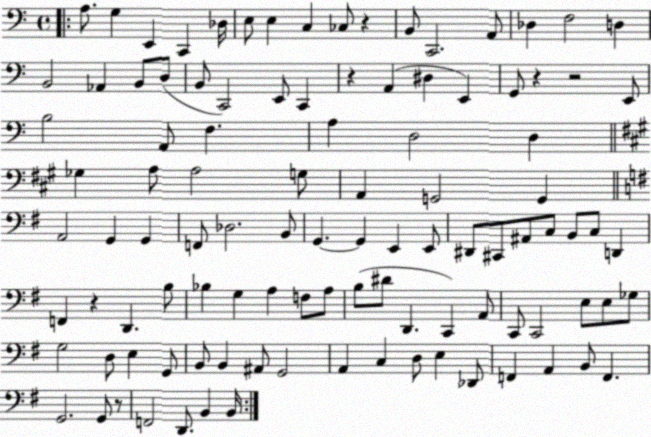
X:1
T:
M:C
L:1/8
K:C clef=bass
|: A,3/2 G,2 E,,2 C,,2 _D,/2 | E, E,2 C,2 _C, z2 | B,, C,,6 A,, | _D,2 F,4 =D,2 |
B,,4 _A,,2 B,, (D, | B,, C,,4) E,, C,,2 | z2 (A,,2 ^D,2 E,,2) | G,, z2 z4 E,, |
B,4 A,, F,3 | A,2 D,4 D,2 ||
K:A clef=bass
_G,2 A, A,4 =G, | A,,2 =G,,4 =G,,2 ||
K:G clef=bass
A,,4 G,,2 G,,2 | =F,, _D,6 B,, | G,,3- G,,2 E,,2 E,, | ^D,, ^C,, ^A,, =C, B,, =C, =D,,2 |
=F,,2 z2 D,,3 B, | _B,2 G,2 A,2 =F, A, | (B, ^D =D,,3 C,,2) A,, | C,, C,,4 E, E, _G, |
G,4 D, E,2 G,, | B,, B,,2 ^A,, G,,4 | A,,2 C,2 D, E,2 _D,, | =F,,2 A,,2 B,, =F,,3 |
G,,6 G,, z | =F,,4 D,,3/2 B,,2 B,,/2 :|